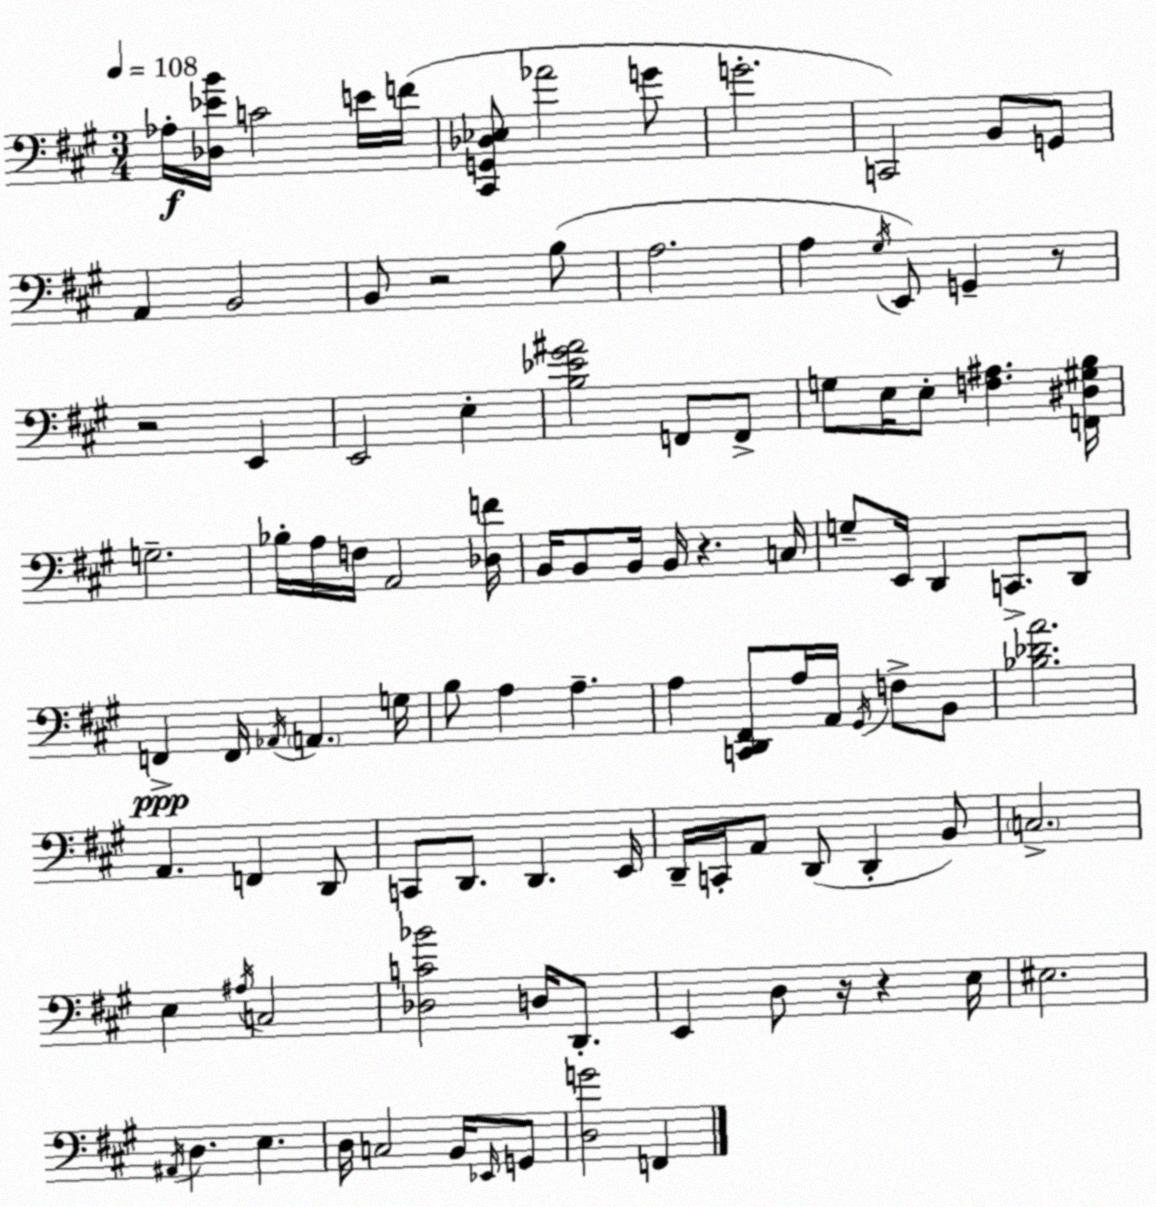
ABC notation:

X:1
T:
M:3/4
L:1/8
Q:1/4=108
K:A clef=bass
!f!._A,/2 [_D,_EB]/2 =C4 =E/2 (=F/2 | [C,,=G,,_D,_E,] _A4 =G | .=G6 | =C,,4) B,, =G,, |
A,,2 B,,4 | B,, z4 (B, | A,6 | A,2 {/G,/2} E,,) !tenuto!=G,,2 z |
z4 E,,2 | E,,4 .E,2 | [B,_EG^A]4 =F,, !accent!=F,, | =G, E,/2 .E, [=F,^A,]3 [=F,,^D,^G,B,]/2 |
!tenuto!=G,6 | ._B,/2 A,/2 =F,/2 A,,4 [_D,=F]/2 | B,,/2 B,, B,,/2 B,,/2 z3 =C,/2 | !tenuto!=G, E,,/2 D,,2 !accent!=C,,3/2 D,, |
!ppp!!accent!=F,,2 =F,,/2 {/_A,,/2} =A,,3 =G,/2 | B, A,2 !tenuto!A,3 | A,2 [=C,,D,,F,,] A,/2 A,,/2 {/G,,/2} !accent!=F, B,, | [_B,_DA]6 |
A,,3 =F,,2 D,, | =C,, D,,3/2 D,,3 E,,/2 | !tenuto!D,,/2 .=C,,/2 A,, (D,, .D,,2 B,,) | !accent!=C,6 |
E,2 {/^A,/2} =C,4 | [_D,=C_B]4 =D,/2 .=D,,3/2 | E,,2 D, z/2 z2 E,/2 | ^E,6 |
{/^A,,/2} D,3 E,3 | D,/2 =C,4 B,,/2 {_E,,/2} =G,, | [D,=G]4 =F,,2 |]